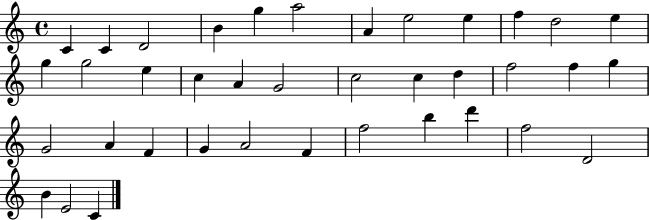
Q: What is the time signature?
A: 4/4